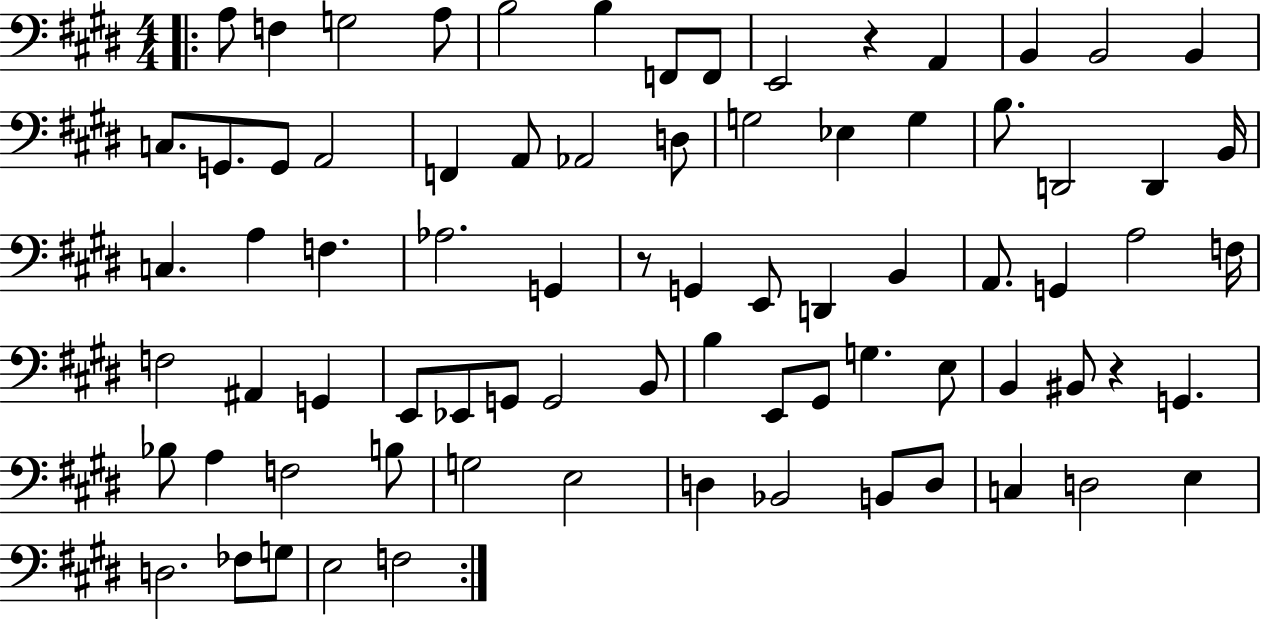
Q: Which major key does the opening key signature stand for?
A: E major